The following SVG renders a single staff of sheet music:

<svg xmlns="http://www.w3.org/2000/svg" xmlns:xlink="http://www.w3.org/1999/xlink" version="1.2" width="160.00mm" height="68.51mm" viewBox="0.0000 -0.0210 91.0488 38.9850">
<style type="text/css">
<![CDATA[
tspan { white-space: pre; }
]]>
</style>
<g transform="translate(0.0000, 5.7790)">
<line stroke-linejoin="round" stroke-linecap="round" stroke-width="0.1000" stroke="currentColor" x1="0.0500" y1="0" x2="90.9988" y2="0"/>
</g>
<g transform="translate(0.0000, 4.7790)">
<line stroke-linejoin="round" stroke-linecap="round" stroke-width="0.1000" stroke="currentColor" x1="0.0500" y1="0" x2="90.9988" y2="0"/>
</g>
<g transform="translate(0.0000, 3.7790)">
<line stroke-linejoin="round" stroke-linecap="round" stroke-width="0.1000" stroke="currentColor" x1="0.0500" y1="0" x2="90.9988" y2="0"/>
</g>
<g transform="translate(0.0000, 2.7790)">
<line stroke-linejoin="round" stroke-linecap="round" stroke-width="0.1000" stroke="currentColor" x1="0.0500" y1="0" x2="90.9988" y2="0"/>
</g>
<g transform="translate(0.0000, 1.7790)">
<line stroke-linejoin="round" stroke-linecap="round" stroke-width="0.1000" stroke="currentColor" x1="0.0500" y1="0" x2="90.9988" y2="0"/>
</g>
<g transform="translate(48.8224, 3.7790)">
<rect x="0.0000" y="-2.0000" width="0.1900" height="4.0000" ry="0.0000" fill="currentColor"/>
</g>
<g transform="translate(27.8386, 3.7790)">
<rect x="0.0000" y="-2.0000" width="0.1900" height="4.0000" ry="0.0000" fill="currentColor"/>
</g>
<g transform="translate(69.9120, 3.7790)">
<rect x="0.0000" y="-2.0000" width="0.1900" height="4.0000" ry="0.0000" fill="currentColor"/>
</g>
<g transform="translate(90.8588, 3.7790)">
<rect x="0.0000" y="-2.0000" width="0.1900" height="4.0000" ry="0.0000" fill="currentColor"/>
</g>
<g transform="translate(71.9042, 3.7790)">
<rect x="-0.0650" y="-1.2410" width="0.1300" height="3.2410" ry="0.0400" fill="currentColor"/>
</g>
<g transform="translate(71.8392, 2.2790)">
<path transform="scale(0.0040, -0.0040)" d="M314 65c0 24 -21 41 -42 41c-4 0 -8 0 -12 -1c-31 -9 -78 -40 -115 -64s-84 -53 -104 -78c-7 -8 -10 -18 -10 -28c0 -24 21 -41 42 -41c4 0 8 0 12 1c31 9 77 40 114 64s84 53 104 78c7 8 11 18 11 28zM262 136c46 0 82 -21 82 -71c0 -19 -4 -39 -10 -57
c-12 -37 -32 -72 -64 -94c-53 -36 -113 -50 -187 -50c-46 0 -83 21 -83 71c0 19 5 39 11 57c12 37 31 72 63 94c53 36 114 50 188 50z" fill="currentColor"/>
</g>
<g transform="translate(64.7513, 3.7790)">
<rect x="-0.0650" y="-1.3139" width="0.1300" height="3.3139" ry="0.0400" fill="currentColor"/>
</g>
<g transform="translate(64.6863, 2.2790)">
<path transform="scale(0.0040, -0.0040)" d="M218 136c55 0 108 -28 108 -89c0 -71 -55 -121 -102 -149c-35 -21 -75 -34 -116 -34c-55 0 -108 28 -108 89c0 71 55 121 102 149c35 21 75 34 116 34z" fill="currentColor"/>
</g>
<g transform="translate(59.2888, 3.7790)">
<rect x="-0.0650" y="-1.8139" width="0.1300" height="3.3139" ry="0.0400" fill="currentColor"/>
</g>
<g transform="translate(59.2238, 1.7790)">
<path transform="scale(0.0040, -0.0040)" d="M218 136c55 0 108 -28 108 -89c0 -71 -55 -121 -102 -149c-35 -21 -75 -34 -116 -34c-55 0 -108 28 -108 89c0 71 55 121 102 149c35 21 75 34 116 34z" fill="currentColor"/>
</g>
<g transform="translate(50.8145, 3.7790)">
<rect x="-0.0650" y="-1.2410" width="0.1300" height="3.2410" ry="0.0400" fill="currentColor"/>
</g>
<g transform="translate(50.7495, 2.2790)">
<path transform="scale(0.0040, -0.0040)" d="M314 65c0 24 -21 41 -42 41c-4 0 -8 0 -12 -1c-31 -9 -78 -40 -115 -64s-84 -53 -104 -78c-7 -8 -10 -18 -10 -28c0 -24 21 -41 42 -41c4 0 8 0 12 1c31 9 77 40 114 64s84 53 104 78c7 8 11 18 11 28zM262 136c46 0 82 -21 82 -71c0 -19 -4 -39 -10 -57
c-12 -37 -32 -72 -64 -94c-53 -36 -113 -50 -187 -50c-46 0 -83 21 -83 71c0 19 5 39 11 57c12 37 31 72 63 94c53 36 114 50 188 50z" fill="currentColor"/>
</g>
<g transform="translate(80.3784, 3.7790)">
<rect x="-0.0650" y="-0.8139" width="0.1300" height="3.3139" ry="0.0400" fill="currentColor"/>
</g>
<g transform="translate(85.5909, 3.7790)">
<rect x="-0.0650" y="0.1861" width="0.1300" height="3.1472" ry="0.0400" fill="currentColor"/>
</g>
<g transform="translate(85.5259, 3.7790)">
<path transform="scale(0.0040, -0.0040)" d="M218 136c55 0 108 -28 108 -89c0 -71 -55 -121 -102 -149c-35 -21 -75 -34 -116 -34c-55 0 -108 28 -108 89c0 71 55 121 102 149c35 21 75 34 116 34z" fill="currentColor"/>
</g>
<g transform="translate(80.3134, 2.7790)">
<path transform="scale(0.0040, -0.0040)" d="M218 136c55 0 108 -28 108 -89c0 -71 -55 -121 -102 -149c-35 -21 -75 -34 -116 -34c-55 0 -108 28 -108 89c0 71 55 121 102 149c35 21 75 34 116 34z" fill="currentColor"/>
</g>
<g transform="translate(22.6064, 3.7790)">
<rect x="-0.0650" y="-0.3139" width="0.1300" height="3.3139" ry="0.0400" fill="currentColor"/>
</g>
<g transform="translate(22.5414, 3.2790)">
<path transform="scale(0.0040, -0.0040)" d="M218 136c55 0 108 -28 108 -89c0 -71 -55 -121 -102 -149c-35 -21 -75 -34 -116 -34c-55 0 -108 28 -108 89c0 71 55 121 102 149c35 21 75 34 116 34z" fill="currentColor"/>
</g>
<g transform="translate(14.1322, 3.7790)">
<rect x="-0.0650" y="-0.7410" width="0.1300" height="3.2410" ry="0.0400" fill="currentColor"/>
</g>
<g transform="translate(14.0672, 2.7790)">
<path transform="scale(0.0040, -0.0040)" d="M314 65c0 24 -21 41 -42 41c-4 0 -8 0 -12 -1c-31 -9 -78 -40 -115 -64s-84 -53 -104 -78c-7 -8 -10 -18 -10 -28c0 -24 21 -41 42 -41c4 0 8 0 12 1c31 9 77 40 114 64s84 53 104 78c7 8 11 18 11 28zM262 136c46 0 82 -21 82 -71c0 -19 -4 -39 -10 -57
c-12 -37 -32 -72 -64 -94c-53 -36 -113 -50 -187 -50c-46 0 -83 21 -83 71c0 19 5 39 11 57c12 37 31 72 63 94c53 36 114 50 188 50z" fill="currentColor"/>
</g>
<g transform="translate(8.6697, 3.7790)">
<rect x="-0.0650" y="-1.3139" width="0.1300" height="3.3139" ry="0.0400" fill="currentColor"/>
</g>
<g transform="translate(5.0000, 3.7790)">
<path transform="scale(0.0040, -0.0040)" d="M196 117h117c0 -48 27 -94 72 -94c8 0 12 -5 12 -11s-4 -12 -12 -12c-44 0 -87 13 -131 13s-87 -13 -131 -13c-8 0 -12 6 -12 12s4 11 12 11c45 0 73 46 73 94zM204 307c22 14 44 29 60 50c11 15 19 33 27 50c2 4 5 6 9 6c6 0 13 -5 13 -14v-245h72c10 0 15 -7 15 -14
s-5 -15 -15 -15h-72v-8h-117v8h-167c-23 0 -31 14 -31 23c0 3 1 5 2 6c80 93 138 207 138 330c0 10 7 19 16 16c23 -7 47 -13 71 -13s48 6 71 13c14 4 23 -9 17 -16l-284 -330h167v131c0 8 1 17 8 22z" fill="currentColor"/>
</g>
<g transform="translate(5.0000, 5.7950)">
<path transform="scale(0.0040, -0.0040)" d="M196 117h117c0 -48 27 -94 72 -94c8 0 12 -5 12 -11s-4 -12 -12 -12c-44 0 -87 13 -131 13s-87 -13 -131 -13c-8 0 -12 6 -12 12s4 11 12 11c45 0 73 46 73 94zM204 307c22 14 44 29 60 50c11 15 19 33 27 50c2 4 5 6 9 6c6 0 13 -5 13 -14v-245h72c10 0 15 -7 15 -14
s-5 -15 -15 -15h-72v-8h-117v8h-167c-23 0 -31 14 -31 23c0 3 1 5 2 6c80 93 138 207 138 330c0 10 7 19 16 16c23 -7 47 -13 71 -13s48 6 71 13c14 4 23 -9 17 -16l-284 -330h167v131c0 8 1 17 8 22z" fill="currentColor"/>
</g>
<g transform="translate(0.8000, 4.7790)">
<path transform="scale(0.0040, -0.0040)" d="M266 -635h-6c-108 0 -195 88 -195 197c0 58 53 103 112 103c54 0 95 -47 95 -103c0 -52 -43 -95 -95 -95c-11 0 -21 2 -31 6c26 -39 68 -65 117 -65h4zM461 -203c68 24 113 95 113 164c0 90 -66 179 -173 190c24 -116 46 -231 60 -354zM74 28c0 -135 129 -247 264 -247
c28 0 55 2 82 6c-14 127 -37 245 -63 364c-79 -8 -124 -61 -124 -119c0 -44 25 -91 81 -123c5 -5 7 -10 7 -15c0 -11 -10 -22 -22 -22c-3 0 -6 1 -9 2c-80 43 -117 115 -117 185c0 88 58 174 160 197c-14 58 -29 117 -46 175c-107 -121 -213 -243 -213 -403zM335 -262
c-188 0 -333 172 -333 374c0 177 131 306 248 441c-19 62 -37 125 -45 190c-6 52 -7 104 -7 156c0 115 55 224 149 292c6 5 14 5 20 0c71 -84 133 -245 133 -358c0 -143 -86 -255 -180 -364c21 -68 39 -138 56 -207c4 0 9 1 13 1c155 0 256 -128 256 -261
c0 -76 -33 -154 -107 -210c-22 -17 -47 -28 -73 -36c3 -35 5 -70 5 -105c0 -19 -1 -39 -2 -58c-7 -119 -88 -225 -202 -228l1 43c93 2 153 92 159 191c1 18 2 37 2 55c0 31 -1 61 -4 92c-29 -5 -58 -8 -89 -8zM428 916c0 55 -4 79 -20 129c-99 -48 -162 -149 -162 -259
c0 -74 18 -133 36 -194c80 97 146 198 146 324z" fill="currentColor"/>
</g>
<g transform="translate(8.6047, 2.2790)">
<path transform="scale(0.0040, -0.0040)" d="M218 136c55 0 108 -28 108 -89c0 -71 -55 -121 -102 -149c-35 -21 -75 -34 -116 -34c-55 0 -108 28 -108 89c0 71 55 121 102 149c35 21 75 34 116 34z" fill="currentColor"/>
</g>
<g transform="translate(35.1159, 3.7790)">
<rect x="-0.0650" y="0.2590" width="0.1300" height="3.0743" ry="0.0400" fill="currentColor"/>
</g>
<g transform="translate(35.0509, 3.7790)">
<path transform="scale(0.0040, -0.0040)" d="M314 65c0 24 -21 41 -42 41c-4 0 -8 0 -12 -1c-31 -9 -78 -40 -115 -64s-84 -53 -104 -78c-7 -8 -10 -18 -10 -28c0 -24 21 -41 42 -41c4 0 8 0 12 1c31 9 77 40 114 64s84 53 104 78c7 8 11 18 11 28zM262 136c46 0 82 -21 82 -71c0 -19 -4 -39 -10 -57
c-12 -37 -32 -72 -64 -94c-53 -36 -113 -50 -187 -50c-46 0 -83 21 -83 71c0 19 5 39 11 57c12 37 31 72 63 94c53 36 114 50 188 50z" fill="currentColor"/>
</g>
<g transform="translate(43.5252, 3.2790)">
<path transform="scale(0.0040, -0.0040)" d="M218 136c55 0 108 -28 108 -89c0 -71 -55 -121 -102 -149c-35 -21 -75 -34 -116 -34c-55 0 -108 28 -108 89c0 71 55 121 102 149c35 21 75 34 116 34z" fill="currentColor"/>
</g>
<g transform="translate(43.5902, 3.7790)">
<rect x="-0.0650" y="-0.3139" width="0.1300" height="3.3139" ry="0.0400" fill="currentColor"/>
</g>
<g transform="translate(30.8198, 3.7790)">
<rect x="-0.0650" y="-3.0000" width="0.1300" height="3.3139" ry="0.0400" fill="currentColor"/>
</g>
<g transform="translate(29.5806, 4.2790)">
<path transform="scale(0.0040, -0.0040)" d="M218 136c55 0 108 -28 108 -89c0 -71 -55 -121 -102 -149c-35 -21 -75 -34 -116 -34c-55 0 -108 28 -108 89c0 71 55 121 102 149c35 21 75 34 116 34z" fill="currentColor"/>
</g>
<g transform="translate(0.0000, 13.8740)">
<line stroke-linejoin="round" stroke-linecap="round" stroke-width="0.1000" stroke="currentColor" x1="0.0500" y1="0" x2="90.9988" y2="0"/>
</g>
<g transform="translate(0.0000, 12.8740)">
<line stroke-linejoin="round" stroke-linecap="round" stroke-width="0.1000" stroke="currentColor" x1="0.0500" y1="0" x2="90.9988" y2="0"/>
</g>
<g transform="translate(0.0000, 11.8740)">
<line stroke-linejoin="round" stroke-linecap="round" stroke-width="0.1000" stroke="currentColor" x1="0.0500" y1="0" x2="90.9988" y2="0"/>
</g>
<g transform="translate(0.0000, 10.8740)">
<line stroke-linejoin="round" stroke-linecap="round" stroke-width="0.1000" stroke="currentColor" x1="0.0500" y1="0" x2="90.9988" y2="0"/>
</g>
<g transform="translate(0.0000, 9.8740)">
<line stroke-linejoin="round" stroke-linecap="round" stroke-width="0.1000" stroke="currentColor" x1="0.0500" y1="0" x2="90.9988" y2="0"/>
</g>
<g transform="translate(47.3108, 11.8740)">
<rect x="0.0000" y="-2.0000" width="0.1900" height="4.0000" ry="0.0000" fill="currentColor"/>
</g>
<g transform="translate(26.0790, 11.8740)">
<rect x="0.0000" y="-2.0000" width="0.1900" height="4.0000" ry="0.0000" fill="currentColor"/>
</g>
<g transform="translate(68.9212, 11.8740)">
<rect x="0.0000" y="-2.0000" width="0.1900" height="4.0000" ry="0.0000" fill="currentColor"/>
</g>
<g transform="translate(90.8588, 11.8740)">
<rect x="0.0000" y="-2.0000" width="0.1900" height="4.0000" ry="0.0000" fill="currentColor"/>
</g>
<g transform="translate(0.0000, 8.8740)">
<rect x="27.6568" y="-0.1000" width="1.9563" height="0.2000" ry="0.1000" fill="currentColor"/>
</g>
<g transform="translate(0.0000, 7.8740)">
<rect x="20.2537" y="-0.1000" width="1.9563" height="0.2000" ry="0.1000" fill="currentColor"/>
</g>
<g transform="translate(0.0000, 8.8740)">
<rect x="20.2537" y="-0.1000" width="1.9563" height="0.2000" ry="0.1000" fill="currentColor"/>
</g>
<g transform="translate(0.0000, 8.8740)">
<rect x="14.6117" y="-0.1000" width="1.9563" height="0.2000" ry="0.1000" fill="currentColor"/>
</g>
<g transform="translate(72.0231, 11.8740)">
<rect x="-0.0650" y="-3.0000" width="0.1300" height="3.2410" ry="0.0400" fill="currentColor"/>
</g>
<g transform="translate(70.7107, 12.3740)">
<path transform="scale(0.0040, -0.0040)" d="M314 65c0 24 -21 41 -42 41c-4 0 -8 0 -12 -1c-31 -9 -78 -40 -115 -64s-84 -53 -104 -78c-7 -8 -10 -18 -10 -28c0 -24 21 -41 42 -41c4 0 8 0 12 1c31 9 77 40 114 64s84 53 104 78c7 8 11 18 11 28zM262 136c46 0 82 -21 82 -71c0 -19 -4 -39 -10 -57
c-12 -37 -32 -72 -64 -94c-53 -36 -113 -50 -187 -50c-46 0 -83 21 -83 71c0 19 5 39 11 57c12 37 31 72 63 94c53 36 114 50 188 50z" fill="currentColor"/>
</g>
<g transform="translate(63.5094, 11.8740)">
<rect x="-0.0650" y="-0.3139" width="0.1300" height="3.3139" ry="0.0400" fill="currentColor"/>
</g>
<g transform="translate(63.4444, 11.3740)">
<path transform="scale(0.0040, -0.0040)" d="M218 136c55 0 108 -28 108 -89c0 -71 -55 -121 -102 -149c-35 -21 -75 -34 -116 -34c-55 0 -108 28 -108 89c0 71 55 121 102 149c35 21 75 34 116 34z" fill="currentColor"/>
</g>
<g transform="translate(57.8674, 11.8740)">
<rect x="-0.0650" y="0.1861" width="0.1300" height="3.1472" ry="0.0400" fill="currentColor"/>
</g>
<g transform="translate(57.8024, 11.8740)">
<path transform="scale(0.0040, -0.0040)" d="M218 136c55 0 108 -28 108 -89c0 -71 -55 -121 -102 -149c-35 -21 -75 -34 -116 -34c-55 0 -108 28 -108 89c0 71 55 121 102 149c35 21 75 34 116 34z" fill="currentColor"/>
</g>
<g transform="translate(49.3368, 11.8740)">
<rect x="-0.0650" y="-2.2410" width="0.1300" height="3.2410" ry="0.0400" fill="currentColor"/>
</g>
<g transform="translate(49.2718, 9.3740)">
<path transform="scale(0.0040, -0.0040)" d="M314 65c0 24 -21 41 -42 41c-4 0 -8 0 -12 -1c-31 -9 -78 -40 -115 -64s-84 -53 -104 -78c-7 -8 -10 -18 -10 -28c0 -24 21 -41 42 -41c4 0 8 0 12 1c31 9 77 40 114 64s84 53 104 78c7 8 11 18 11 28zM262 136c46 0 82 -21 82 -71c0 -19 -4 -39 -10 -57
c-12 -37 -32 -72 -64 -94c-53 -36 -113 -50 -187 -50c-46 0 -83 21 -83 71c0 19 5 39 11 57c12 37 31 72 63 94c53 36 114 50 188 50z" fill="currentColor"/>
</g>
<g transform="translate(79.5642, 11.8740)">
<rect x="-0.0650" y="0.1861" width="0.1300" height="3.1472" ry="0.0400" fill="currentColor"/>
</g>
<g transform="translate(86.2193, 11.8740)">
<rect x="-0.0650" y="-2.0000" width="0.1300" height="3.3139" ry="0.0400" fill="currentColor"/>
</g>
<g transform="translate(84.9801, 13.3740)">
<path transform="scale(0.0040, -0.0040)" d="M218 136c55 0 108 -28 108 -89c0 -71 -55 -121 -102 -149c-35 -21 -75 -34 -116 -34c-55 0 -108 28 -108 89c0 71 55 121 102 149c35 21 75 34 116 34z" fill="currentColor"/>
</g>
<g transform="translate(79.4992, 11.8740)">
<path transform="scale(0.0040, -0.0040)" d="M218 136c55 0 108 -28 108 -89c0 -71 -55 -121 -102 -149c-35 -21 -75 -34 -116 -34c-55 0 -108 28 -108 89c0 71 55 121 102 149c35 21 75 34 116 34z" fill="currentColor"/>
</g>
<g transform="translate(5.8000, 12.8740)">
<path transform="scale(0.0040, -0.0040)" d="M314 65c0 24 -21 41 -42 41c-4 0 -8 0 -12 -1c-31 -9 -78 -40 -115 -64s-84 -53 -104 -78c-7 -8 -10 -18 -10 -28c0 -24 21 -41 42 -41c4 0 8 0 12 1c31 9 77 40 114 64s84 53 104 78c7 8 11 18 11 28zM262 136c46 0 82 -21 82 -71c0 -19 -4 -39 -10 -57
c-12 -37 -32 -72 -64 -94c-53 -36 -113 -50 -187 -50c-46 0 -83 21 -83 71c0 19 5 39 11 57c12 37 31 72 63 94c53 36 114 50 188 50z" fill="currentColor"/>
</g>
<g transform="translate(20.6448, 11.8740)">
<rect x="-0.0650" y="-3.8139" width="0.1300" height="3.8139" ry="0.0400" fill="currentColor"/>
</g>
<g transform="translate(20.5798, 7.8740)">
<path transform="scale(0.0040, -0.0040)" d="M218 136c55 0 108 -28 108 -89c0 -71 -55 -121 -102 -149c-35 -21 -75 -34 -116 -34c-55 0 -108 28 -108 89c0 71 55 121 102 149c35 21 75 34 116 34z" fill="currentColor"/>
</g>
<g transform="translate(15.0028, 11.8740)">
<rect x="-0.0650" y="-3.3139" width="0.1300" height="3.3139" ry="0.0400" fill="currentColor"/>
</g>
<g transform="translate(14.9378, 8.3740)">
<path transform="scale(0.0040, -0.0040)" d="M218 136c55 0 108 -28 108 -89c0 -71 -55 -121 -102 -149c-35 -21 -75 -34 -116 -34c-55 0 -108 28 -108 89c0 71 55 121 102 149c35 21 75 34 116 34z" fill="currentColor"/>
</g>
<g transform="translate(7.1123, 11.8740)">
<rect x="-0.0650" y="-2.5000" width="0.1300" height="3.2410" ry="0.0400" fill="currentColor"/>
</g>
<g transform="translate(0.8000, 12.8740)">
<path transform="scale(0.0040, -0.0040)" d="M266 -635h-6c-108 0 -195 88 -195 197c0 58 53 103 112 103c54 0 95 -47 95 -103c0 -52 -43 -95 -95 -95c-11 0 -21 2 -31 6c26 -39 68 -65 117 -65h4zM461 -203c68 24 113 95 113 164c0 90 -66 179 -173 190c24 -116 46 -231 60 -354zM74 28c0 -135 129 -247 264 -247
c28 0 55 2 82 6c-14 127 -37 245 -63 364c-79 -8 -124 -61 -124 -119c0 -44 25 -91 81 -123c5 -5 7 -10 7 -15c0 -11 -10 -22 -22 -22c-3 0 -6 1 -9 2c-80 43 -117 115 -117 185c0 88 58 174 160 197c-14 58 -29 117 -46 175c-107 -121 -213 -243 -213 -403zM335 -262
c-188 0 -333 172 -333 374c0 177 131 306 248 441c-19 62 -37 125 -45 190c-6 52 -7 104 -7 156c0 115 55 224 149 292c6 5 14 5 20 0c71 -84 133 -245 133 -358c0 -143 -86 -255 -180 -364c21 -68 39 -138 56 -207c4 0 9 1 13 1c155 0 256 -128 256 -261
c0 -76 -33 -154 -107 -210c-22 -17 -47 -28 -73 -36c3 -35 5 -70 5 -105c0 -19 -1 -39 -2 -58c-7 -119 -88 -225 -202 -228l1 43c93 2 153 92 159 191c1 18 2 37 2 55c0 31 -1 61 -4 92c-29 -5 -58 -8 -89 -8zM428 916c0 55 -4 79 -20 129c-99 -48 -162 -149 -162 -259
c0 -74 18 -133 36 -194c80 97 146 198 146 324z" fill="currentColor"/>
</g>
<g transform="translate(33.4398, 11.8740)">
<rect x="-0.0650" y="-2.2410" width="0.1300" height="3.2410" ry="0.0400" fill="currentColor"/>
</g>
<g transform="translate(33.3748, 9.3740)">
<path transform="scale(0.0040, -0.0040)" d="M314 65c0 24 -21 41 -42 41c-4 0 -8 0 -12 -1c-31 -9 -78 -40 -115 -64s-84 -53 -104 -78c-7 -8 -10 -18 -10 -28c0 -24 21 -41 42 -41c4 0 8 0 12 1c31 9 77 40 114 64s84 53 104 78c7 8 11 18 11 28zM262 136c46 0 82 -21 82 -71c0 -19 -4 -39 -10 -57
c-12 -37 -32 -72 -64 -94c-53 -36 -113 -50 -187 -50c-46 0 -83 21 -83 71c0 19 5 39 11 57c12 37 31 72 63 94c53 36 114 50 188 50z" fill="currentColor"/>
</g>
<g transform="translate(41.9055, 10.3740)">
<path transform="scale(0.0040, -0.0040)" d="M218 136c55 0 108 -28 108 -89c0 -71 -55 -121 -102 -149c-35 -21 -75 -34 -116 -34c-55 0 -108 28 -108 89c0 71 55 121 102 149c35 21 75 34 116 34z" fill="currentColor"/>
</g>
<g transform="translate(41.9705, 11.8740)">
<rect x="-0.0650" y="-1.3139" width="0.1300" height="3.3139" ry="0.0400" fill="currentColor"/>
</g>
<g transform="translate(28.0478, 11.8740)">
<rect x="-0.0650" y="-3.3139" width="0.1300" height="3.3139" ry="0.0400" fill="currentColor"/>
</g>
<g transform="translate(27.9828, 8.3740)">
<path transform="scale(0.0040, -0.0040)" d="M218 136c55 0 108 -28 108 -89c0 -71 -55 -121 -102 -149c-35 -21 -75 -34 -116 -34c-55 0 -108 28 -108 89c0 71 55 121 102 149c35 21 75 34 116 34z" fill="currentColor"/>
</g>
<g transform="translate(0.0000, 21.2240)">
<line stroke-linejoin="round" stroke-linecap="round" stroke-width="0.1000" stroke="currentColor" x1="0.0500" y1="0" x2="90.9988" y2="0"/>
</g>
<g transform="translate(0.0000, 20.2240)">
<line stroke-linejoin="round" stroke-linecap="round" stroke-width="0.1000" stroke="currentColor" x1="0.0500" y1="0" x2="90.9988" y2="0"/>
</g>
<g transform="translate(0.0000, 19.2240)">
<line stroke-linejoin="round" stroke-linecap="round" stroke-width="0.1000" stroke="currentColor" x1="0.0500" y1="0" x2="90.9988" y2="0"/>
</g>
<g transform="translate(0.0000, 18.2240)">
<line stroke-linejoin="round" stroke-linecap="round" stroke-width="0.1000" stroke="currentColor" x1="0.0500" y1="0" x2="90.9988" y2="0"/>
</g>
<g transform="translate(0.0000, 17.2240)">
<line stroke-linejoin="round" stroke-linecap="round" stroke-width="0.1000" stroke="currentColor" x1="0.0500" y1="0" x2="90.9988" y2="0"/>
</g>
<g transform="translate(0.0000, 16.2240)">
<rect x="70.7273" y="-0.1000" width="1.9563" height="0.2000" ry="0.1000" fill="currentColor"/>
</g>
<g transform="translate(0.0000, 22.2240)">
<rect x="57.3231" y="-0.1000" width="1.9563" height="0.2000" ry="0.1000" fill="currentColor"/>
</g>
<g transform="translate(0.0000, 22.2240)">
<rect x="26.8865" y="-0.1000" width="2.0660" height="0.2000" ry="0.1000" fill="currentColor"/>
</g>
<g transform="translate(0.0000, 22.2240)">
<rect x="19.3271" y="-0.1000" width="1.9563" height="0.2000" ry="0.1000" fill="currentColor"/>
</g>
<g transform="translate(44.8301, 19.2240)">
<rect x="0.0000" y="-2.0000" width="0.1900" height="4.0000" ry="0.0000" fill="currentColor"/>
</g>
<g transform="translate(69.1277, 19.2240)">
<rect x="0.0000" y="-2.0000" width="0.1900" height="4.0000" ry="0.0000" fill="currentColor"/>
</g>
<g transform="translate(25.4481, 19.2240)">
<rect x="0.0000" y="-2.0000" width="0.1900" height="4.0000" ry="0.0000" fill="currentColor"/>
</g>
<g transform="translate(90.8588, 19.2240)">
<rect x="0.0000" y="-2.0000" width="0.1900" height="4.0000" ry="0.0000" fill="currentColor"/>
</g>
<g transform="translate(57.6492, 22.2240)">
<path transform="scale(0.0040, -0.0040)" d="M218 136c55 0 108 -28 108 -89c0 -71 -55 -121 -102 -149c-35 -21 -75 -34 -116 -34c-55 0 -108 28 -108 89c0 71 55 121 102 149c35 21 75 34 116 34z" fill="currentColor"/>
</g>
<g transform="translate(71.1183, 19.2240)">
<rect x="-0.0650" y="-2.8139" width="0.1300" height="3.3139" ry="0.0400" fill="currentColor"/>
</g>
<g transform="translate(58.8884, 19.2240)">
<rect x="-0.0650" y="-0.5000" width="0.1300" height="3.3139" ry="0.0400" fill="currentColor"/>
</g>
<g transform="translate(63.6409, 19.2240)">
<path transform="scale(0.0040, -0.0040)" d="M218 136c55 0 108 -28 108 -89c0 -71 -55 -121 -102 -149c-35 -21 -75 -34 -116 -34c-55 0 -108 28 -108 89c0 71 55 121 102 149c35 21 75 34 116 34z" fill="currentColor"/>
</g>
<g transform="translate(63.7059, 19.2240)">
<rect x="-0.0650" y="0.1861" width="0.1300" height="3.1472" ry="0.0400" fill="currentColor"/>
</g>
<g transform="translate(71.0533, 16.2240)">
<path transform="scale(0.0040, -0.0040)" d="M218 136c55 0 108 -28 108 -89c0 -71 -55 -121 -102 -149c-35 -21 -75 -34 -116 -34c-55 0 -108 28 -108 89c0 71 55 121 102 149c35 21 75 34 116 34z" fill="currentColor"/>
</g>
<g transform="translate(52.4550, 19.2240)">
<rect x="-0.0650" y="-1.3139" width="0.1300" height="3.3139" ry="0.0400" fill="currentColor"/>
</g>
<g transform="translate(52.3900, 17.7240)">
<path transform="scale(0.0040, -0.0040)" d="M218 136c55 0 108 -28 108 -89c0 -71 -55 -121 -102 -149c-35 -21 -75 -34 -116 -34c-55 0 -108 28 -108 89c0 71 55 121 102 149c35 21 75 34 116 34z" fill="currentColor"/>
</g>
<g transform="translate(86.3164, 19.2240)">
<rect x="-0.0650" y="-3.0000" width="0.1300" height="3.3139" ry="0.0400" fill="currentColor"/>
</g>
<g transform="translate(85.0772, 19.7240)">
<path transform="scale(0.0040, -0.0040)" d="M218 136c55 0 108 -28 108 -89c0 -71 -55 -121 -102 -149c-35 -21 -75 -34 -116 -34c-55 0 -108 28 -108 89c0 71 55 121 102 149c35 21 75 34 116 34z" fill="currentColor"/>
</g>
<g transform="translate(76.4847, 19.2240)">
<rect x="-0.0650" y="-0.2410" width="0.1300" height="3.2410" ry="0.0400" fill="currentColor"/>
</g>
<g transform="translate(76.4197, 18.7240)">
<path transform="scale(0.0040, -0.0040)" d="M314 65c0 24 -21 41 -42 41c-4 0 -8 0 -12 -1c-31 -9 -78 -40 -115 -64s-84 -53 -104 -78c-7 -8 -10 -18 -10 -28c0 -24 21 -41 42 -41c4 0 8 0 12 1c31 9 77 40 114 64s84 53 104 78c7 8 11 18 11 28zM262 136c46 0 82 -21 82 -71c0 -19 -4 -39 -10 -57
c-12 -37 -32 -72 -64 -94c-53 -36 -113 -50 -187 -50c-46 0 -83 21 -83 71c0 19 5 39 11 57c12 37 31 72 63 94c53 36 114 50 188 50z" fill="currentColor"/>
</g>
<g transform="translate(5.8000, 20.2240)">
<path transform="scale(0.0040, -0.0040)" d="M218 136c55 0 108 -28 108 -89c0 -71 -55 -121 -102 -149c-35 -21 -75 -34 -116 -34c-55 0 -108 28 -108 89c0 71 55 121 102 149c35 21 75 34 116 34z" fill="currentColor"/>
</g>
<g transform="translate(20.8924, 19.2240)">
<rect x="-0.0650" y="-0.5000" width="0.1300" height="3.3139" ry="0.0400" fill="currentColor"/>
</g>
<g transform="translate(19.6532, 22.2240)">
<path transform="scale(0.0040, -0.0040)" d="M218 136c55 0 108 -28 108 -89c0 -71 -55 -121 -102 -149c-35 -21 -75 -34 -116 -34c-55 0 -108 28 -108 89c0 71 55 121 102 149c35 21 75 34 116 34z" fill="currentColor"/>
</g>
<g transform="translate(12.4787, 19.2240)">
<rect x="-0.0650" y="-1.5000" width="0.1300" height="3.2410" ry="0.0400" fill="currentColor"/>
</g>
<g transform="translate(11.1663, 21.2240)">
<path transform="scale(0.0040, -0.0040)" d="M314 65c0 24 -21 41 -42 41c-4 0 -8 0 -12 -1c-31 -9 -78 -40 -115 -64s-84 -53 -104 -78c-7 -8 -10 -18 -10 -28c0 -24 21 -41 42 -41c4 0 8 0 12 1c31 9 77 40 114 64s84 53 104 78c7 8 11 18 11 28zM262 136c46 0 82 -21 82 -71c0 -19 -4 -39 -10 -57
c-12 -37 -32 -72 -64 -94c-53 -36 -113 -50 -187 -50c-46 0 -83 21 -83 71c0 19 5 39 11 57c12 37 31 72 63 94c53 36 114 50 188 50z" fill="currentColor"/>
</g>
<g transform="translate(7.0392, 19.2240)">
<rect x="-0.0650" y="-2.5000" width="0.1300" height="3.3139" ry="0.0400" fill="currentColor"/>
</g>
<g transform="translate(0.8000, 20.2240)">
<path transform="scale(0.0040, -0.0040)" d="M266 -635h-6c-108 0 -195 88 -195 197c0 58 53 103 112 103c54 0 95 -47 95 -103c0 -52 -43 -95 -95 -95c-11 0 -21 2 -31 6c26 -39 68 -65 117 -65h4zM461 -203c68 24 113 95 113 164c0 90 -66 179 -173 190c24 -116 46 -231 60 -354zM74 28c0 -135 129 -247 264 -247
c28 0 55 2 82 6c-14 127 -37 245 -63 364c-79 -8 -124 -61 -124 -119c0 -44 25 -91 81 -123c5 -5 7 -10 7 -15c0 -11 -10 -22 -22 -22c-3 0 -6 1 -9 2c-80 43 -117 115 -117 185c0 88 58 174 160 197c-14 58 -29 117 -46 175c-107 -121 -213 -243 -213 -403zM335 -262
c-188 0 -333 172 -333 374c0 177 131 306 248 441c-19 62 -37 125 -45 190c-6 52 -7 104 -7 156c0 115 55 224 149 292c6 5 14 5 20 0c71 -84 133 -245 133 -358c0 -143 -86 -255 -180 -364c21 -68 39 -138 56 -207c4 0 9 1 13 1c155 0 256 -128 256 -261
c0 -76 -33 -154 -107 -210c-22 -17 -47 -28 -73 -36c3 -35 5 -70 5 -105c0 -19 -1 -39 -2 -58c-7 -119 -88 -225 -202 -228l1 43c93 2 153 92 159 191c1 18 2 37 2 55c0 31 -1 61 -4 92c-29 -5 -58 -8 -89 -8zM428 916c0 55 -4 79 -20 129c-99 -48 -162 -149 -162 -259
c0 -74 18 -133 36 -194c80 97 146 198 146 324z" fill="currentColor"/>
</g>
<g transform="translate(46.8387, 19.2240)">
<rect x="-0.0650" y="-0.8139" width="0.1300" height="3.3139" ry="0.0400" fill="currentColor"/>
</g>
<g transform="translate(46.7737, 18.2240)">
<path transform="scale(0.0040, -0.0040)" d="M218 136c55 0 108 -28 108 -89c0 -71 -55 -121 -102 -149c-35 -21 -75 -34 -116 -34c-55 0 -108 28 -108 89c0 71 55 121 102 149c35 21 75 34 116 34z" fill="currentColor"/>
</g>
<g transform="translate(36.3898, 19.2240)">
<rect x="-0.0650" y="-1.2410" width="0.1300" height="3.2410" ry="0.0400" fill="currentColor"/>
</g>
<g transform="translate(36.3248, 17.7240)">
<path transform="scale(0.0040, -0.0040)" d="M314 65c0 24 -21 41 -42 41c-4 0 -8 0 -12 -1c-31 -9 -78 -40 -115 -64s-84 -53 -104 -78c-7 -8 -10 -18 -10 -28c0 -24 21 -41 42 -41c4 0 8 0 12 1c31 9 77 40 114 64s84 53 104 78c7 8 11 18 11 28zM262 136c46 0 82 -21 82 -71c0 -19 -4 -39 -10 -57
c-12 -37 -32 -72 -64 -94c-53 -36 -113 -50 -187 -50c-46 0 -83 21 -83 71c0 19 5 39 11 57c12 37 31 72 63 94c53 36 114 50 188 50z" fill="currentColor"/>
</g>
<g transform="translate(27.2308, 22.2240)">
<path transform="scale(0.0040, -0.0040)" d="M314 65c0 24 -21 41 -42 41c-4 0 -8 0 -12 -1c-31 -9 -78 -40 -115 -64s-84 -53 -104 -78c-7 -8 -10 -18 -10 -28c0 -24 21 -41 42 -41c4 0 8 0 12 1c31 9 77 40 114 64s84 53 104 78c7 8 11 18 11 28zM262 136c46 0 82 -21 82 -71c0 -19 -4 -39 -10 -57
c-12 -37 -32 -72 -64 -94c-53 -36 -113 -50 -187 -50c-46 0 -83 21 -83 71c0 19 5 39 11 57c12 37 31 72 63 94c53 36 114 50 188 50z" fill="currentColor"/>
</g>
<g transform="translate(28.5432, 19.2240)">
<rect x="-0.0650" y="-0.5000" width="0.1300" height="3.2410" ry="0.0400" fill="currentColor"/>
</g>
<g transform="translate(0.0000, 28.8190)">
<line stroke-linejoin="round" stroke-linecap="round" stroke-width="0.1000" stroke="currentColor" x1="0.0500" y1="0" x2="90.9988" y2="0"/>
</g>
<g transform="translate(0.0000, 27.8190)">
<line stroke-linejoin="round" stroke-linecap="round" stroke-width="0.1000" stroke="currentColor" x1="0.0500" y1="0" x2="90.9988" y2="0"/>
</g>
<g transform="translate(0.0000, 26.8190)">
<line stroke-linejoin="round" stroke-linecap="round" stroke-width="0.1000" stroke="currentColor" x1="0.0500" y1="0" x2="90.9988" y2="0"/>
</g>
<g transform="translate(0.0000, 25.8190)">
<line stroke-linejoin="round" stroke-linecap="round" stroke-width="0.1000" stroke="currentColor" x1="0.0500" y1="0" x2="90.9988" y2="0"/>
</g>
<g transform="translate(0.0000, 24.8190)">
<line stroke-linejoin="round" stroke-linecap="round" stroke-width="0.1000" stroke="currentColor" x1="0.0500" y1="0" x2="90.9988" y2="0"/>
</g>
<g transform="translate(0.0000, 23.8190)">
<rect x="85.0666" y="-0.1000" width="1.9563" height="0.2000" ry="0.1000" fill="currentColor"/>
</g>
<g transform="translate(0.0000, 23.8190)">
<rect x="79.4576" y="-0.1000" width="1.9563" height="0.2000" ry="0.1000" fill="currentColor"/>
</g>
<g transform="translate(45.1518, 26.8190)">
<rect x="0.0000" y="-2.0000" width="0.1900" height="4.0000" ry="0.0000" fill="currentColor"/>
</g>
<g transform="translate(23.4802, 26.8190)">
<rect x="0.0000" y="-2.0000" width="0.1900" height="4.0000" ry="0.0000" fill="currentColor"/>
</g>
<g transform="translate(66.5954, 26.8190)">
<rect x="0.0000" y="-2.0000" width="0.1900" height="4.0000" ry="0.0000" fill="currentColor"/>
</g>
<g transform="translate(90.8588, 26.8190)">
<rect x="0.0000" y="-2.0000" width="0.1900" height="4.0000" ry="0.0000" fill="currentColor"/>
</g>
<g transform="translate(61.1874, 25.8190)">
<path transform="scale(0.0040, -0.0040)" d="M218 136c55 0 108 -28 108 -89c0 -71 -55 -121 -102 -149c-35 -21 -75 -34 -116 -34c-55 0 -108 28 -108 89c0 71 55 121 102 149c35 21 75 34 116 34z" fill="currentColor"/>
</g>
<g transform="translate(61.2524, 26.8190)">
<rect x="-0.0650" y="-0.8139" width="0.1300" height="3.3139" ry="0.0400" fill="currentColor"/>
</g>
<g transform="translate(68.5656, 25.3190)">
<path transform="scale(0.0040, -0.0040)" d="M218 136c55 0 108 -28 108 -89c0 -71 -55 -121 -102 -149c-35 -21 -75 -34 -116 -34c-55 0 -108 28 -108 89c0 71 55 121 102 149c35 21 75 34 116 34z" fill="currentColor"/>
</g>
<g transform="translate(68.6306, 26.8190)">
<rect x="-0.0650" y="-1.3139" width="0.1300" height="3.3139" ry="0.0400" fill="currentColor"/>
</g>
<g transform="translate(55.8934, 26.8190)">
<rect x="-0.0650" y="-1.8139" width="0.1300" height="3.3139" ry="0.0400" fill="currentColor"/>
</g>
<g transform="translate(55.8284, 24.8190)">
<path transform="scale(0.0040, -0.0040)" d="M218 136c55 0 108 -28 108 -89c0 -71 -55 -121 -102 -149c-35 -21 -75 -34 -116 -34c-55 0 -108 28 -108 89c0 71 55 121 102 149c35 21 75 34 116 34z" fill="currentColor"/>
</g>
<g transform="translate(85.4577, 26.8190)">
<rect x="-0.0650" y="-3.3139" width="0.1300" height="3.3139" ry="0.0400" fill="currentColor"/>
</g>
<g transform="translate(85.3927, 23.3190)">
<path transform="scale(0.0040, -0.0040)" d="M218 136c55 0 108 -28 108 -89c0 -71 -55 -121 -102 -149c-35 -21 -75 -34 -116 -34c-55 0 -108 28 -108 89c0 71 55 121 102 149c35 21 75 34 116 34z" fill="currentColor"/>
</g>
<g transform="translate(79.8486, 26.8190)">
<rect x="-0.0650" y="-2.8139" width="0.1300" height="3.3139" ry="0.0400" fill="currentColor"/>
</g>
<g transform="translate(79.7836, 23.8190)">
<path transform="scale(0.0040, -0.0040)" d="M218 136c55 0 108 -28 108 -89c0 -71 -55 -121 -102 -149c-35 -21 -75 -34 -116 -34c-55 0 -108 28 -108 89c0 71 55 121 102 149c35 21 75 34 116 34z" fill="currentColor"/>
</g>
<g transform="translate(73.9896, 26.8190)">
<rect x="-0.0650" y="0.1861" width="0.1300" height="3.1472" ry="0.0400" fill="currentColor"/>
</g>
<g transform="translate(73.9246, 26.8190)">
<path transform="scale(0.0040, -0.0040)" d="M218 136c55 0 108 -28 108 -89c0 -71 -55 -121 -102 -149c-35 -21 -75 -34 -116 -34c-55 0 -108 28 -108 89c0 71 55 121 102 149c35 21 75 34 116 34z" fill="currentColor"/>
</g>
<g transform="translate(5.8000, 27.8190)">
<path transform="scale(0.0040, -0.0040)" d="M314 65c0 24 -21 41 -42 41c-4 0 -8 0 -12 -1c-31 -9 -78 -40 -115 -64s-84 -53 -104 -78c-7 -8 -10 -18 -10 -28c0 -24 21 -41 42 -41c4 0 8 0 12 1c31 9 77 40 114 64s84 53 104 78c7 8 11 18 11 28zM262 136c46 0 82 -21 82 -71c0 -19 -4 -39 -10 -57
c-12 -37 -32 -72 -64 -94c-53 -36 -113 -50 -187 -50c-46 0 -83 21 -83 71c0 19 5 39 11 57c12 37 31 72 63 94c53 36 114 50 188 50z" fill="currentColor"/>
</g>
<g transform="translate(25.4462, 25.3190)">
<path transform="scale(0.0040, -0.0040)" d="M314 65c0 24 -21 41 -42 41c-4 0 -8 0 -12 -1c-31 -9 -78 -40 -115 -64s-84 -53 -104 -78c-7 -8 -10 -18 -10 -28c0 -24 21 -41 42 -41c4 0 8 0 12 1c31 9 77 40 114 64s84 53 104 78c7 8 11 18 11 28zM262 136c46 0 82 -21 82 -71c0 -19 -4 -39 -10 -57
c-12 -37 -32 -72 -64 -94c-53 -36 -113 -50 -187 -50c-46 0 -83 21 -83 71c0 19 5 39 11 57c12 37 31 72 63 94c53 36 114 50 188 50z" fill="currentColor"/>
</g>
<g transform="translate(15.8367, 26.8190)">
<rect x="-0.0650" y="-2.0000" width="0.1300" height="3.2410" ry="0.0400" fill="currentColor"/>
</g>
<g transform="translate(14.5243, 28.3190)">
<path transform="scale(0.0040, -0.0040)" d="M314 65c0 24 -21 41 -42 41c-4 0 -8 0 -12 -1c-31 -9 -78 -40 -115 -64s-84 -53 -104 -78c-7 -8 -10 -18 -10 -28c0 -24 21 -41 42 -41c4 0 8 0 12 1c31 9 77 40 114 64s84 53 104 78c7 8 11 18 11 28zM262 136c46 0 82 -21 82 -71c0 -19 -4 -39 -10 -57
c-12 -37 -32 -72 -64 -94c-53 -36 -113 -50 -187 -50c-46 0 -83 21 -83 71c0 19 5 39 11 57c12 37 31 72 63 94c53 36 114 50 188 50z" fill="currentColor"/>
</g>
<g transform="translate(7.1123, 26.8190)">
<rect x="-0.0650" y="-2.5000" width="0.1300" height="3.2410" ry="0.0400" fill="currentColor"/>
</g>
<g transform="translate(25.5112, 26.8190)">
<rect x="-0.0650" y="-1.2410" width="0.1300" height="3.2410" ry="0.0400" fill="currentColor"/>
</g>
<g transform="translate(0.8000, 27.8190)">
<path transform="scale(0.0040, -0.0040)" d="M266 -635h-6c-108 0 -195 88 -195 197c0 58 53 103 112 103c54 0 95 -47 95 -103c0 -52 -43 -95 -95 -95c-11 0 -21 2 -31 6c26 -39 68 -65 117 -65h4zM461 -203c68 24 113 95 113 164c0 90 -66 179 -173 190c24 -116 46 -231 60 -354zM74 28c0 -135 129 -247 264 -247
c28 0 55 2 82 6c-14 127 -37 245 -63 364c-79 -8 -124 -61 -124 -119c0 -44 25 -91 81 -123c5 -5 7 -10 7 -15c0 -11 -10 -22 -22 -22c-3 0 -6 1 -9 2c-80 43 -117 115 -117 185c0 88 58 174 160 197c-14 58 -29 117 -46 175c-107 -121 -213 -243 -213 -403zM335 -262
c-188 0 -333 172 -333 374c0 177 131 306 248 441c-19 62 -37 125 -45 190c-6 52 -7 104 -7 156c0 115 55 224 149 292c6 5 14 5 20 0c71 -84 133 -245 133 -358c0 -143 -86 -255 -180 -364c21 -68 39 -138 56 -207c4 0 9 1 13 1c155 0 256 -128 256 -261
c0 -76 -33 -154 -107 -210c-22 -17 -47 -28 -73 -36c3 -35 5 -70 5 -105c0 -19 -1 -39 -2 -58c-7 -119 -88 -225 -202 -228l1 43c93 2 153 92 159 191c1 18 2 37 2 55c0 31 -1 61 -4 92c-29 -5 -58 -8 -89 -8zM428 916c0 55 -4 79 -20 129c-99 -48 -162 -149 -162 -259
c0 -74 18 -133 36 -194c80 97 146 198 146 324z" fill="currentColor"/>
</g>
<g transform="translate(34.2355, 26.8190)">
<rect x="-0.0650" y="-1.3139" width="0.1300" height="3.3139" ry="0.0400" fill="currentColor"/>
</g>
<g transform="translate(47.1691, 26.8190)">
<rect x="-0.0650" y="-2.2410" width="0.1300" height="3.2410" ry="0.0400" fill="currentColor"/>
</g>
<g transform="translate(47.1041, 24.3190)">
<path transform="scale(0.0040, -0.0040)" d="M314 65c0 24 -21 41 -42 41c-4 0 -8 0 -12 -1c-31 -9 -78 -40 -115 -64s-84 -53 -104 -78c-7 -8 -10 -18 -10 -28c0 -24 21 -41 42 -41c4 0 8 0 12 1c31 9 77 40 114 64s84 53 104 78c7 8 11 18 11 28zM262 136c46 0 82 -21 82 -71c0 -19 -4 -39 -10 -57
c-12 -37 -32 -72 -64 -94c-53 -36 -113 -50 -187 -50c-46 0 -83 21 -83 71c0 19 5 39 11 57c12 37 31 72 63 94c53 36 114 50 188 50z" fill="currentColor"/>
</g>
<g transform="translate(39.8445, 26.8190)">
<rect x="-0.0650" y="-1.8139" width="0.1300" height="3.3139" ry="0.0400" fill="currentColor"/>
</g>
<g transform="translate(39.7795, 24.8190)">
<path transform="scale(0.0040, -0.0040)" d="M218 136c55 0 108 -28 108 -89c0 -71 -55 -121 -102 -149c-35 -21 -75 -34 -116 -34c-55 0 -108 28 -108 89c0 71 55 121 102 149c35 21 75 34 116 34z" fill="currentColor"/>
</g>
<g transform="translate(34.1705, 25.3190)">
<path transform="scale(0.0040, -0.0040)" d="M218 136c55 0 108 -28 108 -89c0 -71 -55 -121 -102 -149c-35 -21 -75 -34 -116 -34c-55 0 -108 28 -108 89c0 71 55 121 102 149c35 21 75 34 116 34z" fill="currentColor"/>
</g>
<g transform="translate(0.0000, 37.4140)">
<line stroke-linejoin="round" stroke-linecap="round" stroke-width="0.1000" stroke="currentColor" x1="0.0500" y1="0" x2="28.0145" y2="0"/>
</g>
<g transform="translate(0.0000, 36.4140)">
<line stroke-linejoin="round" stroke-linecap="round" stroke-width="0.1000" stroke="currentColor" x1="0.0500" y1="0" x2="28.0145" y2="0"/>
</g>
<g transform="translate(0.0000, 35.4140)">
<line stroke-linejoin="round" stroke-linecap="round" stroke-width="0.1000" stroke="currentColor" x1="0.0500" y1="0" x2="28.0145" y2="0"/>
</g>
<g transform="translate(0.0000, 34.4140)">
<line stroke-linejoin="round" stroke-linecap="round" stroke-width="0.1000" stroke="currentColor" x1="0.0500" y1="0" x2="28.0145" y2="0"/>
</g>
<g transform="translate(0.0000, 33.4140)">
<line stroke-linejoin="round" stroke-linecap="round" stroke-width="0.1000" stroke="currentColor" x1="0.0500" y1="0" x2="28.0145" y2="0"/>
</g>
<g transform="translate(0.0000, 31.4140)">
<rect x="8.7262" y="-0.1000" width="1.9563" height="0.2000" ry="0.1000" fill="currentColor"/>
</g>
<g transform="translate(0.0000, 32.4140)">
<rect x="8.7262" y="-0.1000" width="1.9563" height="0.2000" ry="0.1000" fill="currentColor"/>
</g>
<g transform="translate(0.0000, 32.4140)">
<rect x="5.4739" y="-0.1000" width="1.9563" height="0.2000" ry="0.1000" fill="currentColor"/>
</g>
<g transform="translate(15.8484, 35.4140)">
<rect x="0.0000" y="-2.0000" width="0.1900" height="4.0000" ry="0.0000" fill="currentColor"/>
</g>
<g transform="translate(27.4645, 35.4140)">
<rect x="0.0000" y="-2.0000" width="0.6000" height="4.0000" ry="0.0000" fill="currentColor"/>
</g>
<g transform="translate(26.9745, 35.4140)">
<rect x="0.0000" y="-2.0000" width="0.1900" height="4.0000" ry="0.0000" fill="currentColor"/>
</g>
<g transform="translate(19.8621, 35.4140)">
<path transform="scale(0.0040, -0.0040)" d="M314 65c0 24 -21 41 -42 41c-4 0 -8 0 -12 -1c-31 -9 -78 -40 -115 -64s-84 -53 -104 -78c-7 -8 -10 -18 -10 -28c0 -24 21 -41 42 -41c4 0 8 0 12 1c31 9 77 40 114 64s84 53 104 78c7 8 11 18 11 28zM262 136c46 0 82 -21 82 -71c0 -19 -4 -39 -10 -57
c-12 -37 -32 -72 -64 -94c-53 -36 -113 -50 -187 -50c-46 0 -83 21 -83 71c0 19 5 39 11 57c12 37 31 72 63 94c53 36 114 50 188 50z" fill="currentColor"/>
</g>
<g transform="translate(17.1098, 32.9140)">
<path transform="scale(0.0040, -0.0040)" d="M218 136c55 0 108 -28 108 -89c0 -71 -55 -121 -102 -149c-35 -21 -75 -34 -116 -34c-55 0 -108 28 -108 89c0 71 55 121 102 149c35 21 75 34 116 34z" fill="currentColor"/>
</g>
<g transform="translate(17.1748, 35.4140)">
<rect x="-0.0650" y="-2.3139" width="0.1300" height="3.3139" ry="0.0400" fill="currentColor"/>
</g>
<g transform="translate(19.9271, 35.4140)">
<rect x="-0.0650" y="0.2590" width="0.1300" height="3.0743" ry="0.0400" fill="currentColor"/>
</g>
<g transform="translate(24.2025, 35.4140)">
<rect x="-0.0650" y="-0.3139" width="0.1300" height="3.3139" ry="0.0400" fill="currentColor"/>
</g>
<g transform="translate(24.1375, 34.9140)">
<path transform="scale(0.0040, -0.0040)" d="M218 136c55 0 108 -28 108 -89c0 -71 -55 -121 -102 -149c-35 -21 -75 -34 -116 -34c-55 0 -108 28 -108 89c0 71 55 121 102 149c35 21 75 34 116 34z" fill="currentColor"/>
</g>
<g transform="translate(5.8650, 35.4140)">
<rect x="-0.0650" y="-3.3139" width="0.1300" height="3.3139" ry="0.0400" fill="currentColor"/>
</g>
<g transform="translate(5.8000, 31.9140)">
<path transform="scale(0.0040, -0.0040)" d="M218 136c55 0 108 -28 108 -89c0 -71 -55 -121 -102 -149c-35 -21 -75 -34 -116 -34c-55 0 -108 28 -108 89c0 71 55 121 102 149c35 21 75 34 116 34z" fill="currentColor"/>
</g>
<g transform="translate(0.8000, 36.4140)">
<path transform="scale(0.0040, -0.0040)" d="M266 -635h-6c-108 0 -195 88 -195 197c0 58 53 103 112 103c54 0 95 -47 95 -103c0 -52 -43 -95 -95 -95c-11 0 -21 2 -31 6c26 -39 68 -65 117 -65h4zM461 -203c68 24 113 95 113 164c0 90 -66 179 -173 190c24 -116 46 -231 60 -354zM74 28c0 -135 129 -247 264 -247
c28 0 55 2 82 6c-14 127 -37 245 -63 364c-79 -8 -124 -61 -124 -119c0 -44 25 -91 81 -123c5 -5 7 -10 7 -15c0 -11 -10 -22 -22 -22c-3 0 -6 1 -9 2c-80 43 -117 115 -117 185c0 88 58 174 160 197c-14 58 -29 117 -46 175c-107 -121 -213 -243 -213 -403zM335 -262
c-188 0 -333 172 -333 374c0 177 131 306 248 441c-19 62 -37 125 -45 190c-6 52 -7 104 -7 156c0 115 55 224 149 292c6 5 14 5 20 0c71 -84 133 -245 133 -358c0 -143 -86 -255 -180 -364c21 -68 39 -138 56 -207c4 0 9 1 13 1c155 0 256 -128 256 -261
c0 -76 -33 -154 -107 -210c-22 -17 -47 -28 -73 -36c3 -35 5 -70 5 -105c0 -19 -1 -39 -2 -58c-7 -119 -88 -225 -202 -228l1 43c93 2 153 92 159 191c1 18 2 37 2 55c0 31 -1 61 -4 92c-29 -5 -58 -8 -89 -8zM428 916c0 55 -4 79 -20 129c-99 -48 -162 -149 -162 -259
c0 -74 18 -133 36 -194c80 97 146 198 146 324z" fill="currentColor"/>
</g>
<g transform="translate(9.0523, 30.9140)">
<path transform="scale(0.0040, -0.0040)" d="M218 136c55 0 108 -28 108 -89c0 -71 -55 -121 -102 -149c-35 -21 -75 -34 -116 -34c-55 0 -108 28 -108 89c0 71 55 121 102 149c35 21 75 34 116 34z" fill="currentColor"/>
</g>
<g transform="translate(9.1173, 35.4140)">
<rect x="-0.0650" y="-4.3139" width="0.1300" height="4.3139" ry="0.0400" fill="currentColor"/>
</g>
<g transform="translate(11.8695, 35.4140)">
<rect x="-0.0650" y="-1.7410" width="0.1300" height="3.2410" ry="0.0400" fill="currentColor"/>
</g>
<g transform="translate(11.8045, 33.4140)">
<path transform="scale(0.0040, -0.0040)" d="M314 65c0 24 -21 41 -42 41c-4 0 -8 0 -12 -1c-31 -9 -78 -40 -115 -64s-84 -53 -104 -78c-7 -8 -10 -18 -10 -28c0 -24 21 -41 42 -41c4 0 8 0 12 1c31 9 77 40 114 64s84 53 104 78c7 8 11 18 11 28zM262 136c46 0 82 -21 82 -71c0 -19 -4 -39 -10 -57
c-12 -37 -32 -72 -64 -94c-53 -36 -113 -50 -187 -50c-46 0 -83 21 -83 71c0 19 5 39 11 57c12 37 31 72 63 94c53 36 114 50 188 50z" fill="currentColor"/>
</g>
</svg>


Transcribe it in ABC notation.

X:1
T:
M:4/4
L:1/8
K:C
e2 d4 c2 | A2 B4 c2 | e4 f2 e2 | e4 d2 B2 |
G4 b2 c'2 | b2 g4 e2 | g4 B2 c2 | A4 B2 F2 |
G2 E4 C2 | C4 e4 | d2 e2 C2 B2 | a2 c4 A2 |
G4 F4 | e4 e2 f2 | g4 f2 d2 | e2 B2 a2 b2 |
b2 d'2 f4 | g2 B4 c2 |]